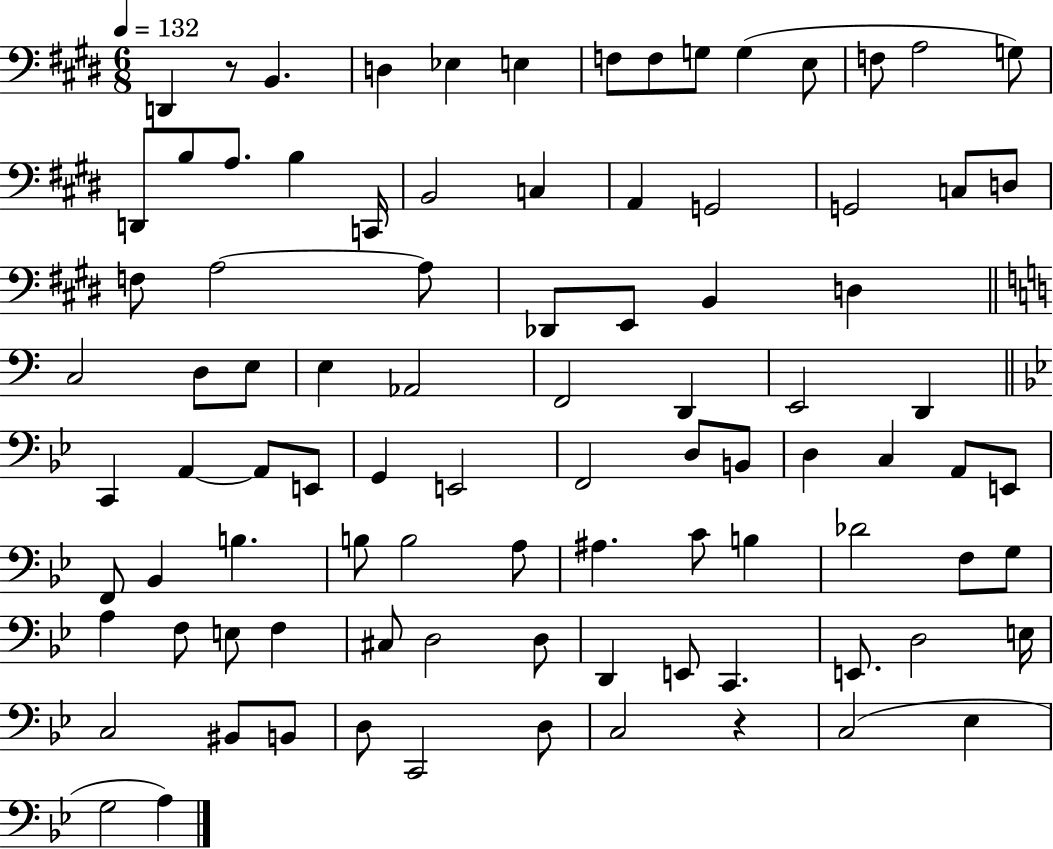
D2/q R/e B2/q. D3/q Eb3/q E3/q F3/e F3/e G3/e G3/q E3/e F3/e A3/h G3/e D2/e B3/e A3/e. B3/q C2/s B2/h C3/q A2/q G2/h G2/h C3/e D3/e F3/e A3/h A3/e Db2/e E2/e B2/q D3/q C3/h D3/e E3/e E3/q Ab2/h F2/h D2/q E2/h D2/q C2/q A2/q A2/e E2/e G2/q E2/h F2/h D3/e B2/e D3/q C3/q A2/e E2/e F2/e Bb2/q B3/q. B3/e B3/h A3/e A#3/q. C4/e B3/q Db4/h F3/e G3/e A3/q F3/e E3/e F3/q C#3/e D3/h D3/e D2/q E2/e C2/q. E2/e. D3/h E3/s C3/h B#2/e B2/e D3/e C2/h D3/e C3/h R/q C3/h Eb3/q G3/h A3/q